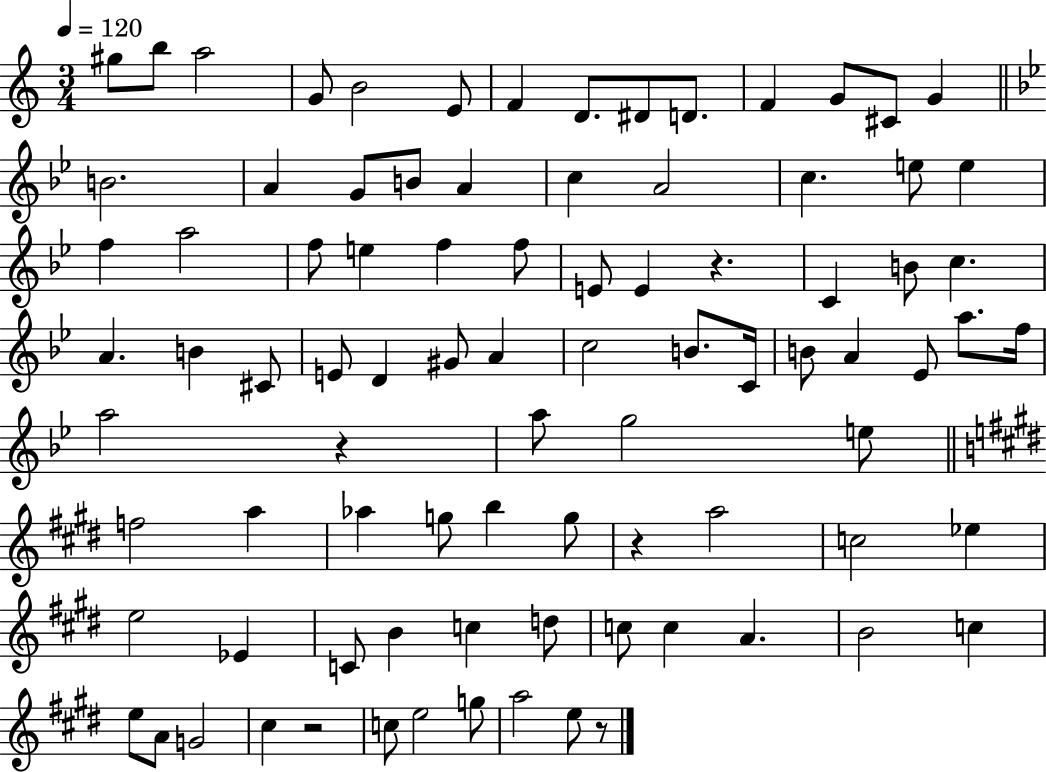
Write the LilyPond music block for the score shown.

{
  \clef treble
  \numericTimeSignature
  \time 3/4
  \key c \major
  \tempo 4 = 120
  gis''8 b''8 a''2 | g'8 b'2 e'8 | f'4 d'8. dis'8 d'8. | f'4 g'8 cis'8 g'4 | \break \bar "||" \break \key g \minor b'2. | a'4 g'8 b'8 a'4 | c''4 a'2 | c''4. e''8 e''4 | \break f''4 a''2 | f''8 e''4 f''4 f''8 | e'8 e'4 r4. | c'4 b'8 c''4. | \break a'4. b'4 cis'8 | e'8 d'4 gis'8 a'4 | c''2 b'8. c'16 | b'8 a'4 ees'8 a''8. f''16 | \break a''2 r4 | a''8 g''2 e''8 | \bar "||" \break \key e \major f''2 a''4 | aes''4 g''8 b''4 g''8 | r4 a''2 | c''2 ees''4 | \break e''2 ees'4 | c'8 b'4 c''4 d''8 | c''8 c''4 a'4. | b'2 c''4 | \break e''8 a'8 g'2 | cis''4 r2 | c''8 e''2 g''8 | a''2 e''8 r8 | \break \bar "|."
}